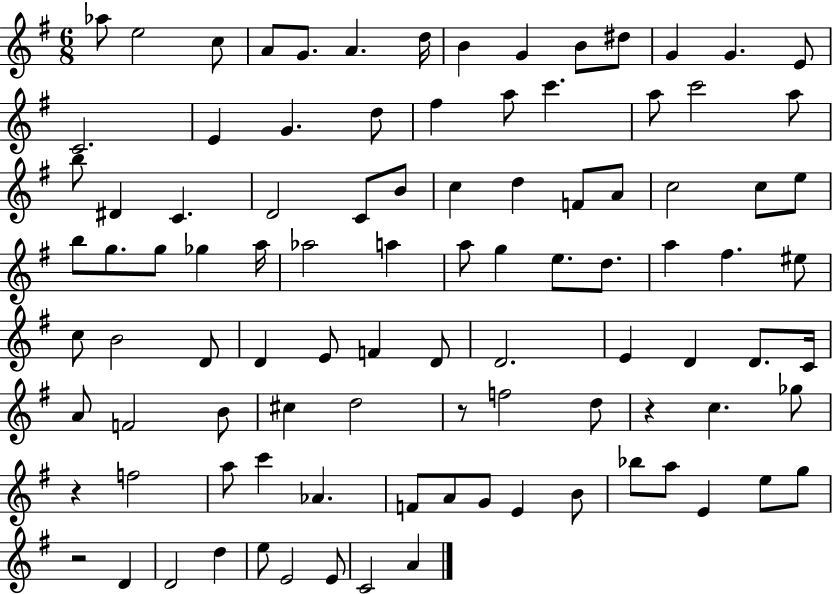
Ab5/e E5/h C5/e A4/e G4/e. A4/q. D5/s B4/q G4/q B4/e D#5/e G4/q G4/q. E4/e C4/h. E4/q G4/q. D5/e F#5/q A5/e C6/q. A5/e C6/h A5/e B5/e D#4/q C4/q. D4/h C4/e B4/e C5/q D5/q F4/e A4/e C5/h C5/e E5/e B5/e G5/e. G5/e Gb5/q A5/s Ab5/h A5/q A5/e G5/q E5/e. D5/e. A5/q F#5/q. E#5/e C5/e B4/h D4/e D4/q E4/e F4/q D4/e D4/h. E4/q D4/q D4/e. C4/s A4/e F4/h B4/e C#5/q D5/h R/e F5/h D5/e R/q C5/q. Gb5/e R/q F5/h A5/e C6/q Ab4/q. F4/e A4/e G4/e E4/q B4/e Bb5/e A5/e E4/q E5/e G5/e R/h D4/q D4/h D5/q E5/e E4/h E4/e C4/h A4/q